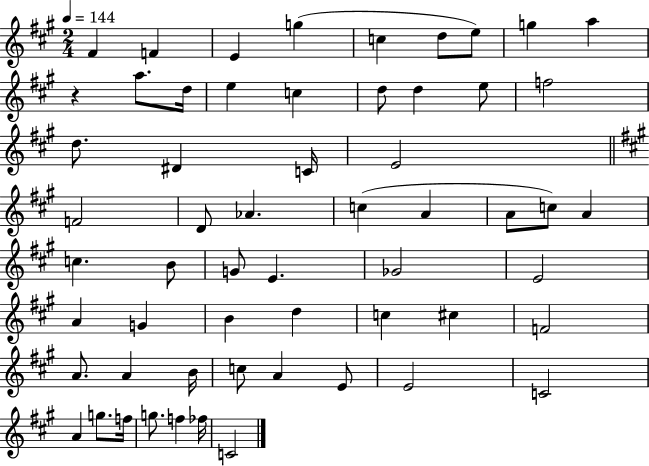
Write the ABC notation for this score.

X:1
T:
M:2/4
L:1/8
Q:1/4=144
K:A
F2 =F2 | E2 (=g2 | =c2 d e) | =g2 a2 |
z2 a3/2 d/2 | e2 =c2 | d d2 e | =f4 |
d3/2 ^D2 =C/2 | E4 ||
K:A
=F4 | D _A3 | (=c2 A2 | A =c) A2 |
=c3 B | =G E3 | _G4 | E4 |
A2 =G2 | B2 d2 | =c2 ^c2 | =F4 |
A3/2 A2 B/2 | =c A2 E | E4 | =C4 |
A2 =g3/2 =f/2 | =g3/2 =f2 _f/2 | =C4 |]